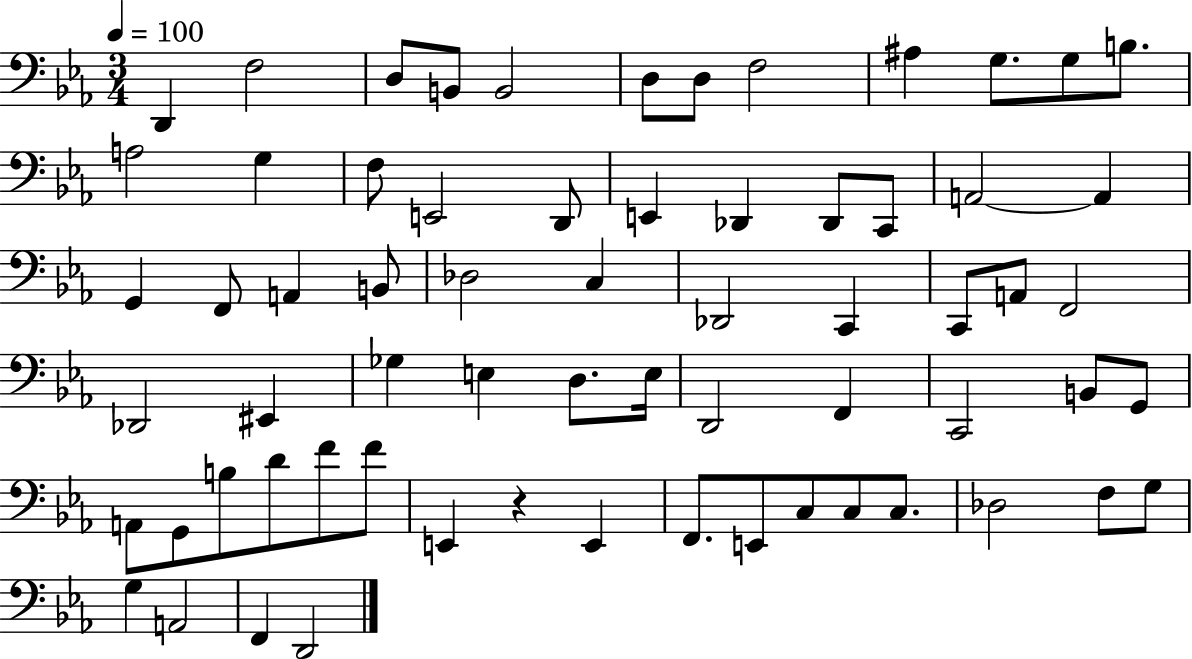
{
  \clef bass
  \numericTimeSignature
  \time 3/4
  \key ees \major
  \tempo 4 = 100
  d,4 f2 | d8 b,8 b,2 | d8 d8 f2 | ais4 g8. g8 b8. | \break a2 g4 | f8 e,2 d,8 | e,4 des,4 des,8 c,8 | a,2~ a,4 | \break g,4 f,8 a,4 b,8 | des2 c4 | des,2 c,4 | c,8 a,8 f,2 | \break des,2 eis,4 | ges4 e4 d8. e16 | d,2 f,4 | c,2 b,8 g,8 | \break a,8 g,8 b8 d'8 f'8 f'8 | e,4 r4 e,4 | f,8. e,8 c8 c8 c8. | des2 f8 g8 | \break g4 a,2 | f,4 d,2 | \bar "|."
}